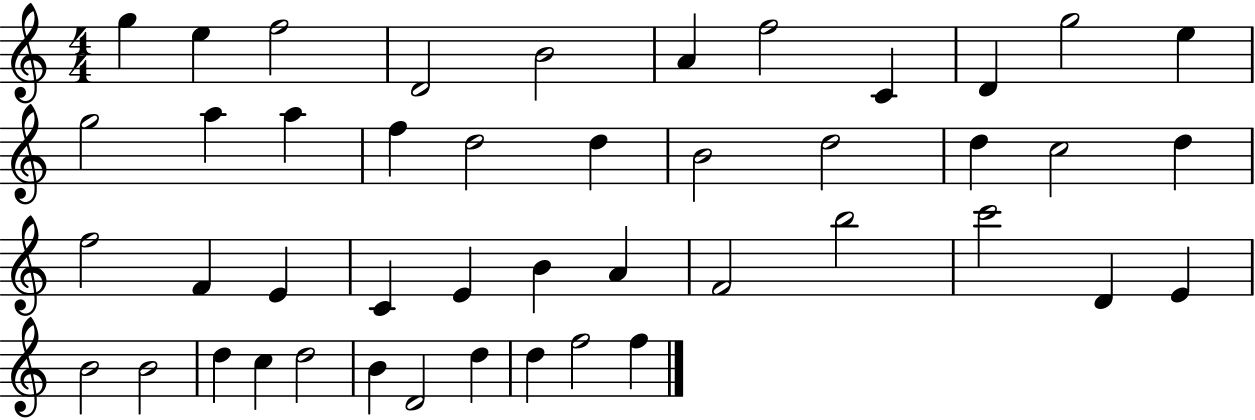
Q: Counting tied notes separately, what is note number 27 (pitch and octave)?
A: E4